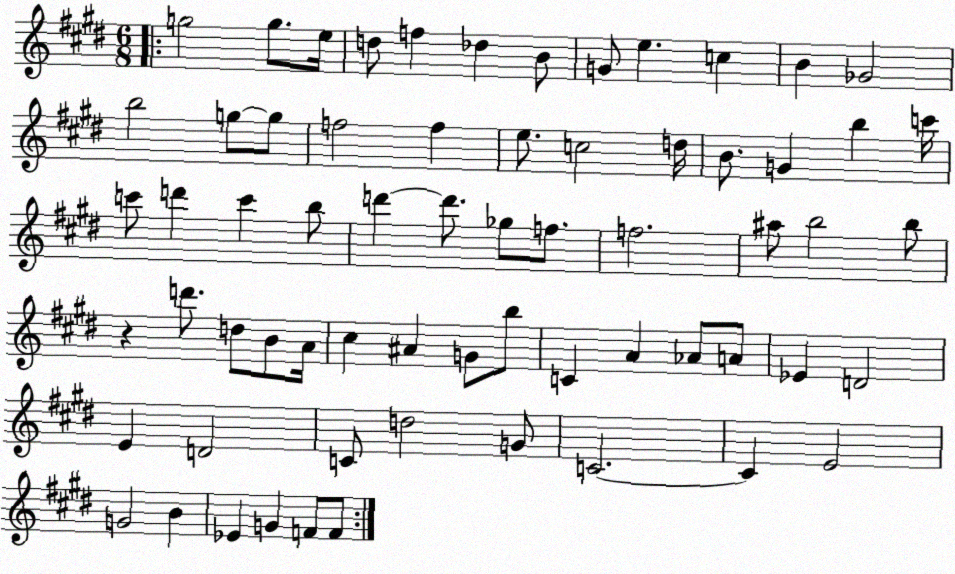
X:1
T:
M:6/8
L:1/8
K:E
|: =g4 =g3/2 e/2 | =d =f2 _d2 B | =G e3 =c2 | B2 _G4 |
b4 =g- =g | =f4 =f2 | e3/2 =c4 =d/2 | B3/2 =G2 b2 =c'/2 |
=c' =d'2 =c'2 b | =d'2- =d'3/2 _g =f3/2 | =f6 | ^a b4 b |
z2 =d'3/2 =d B A/2 | c2 ^A2 =G b | =C2 A2 _A =A | _E2 =D4 |
E2 =D4 | =C =d4 =G | =C6- | =C2 E4 |
=G4 B2 | _E2 =G2 =F =F :|